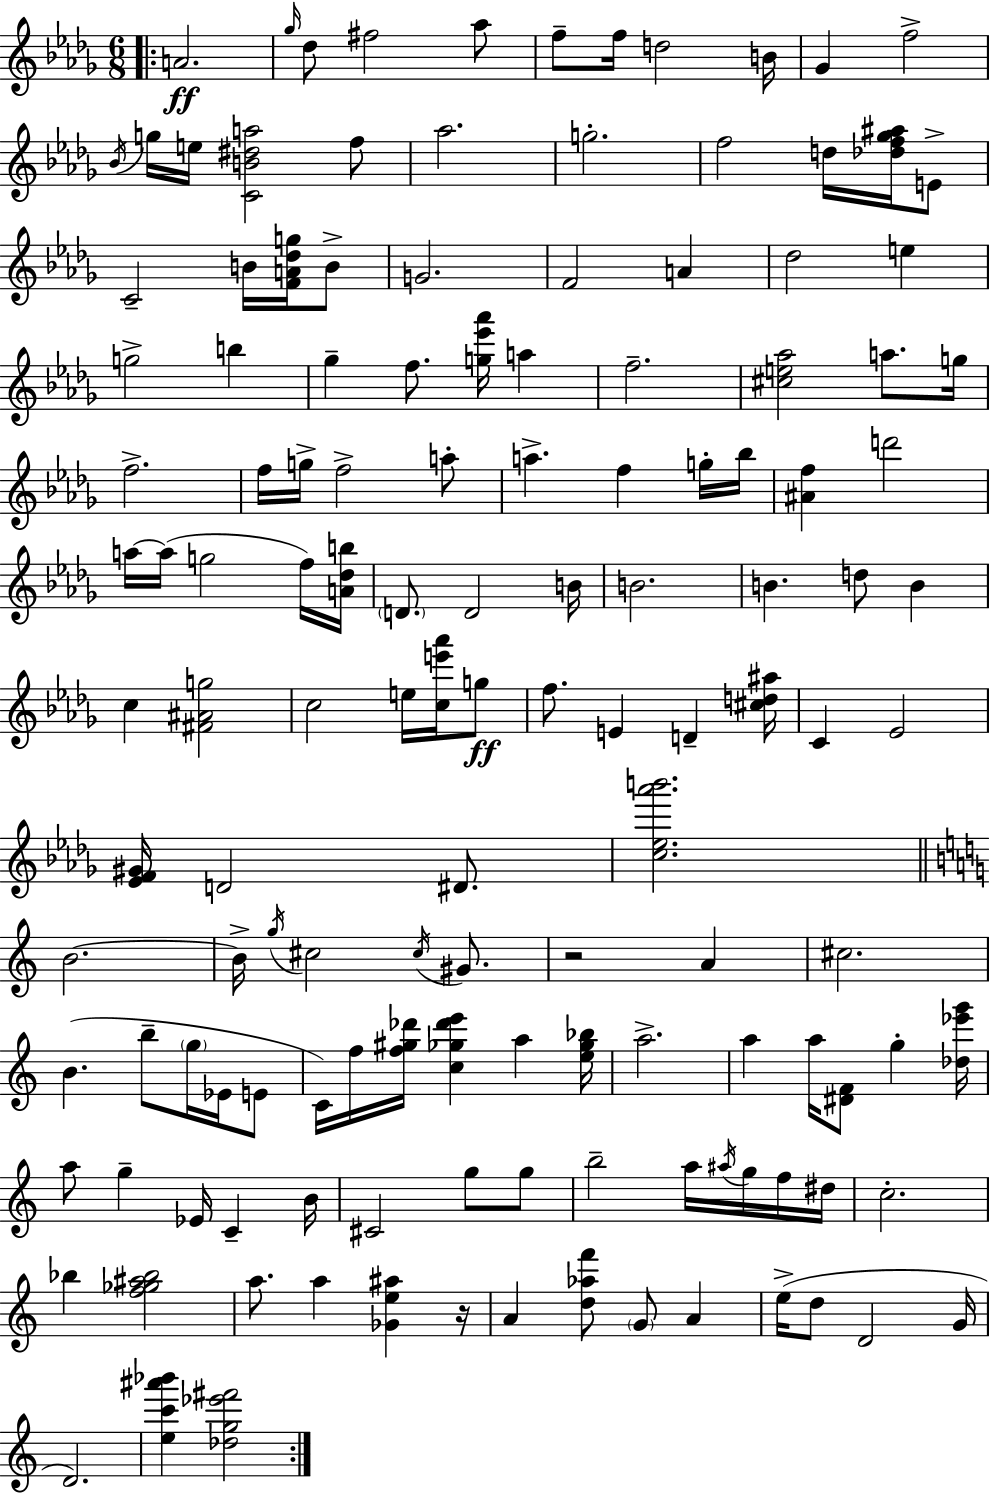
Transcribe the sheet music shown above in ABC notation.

X:1
T:
M:6/8
L:1/8
K:Bbm
|: !ff!=A6 | {g/2} d ^f4 a | !tenuto!f f/2 =d4 =B/2 | G2 !accent!f4 |
{/B/2} =g/2 =e/2 [C=B^d=a]4 f | a6 | .=g6 | f4 =d/2 [_dfg^a]/2 !accent!=E |
!tenuto!C4 =B/2 [F=Ad=g]/2 !accent!=B | =G6 | F4 =A2 | d4 =e2 |
!accent!=g4 =b2 | !tenuto!g2 f3/2 [=ge'a']/2 =a2 | !tenuto!f6 | [^c=ea]4 =a3/2 =g/2 |
!accent!f6 | f/2 !accent!=g/2 !accent!f4 .=a | !accent!=a3 f2 .=g/2 b/2 | [^Af]2 =d'4 |
=a/2- (=a/2 =g4 f/2) [=Ad=b]/2 | =D3/2 =D4 =B/2 | =B6 | =B3 =d =B2 |
c2 [^F^A=g]4 | c4 =e/2 [c=e'a']/2 !ff!=g | f3/2 =E2 !tenuto!=D2 [^c=d^a]/2 | C2 E4 |
[EF^G]/2 =D4 ^D3/2 | [cea'=b']6 ||
K:C
B6- | !accent!B/2 {/g/2} ^c4 {/^c/2} ^G3/2 | z4 A2 | ^c6 |
(B3 !tenuto!b g/2 _E/2 =E | C/2) f/2 [f^g_d']/2 [c_g_d'e']2 a2 [e_g_b]/2 | !accent!a6 | a2 a/2 [^DF] .g2 [_d_e'g']/2 |
a !tenuto!g2 _E/2 !tenuto!C2 B/2 | ^C4 g g | !tenuto!b4 a/2 {/^a/2} g/2 f/2 ^d/2 | .c6 |
_b2 [f_g^a_b]4 | a3/2 a2 [_Ge^a]2 z/2 | A2 [d_af'] G =A2 | (!accent!e/2 d D4 G/2 |
D6) | [ec'^a'_b']2 [_dg_e'^f']4 :|